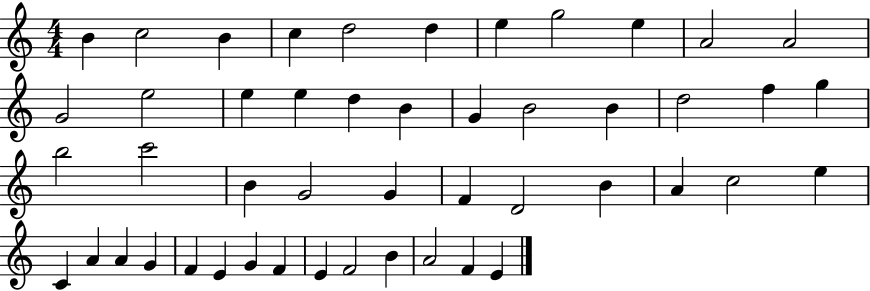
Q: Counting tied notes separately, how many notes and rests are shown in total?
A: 48